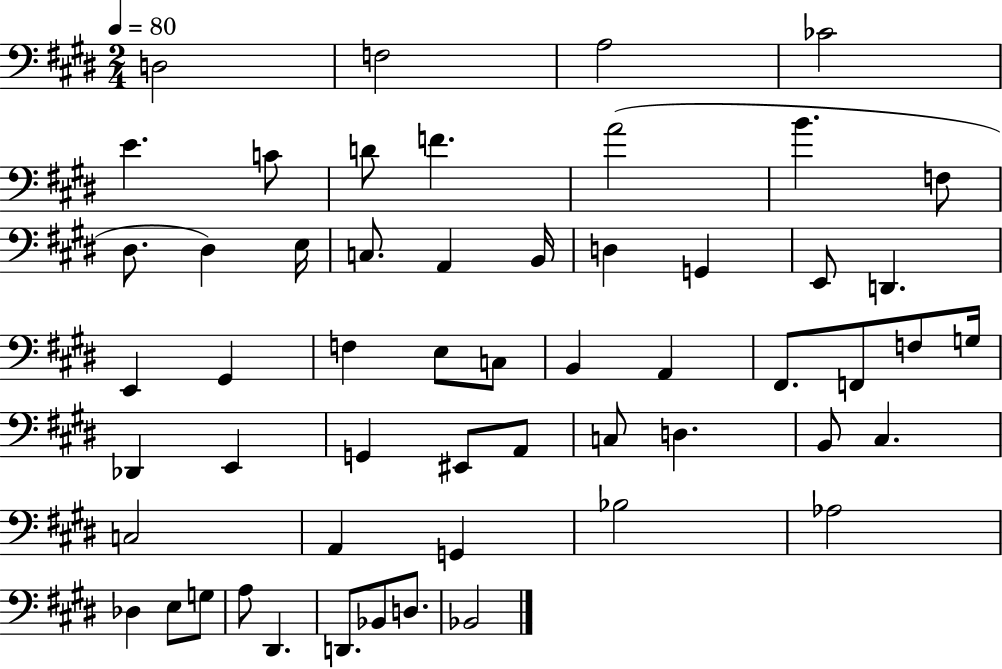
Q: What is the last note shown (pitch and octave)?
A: Bb2